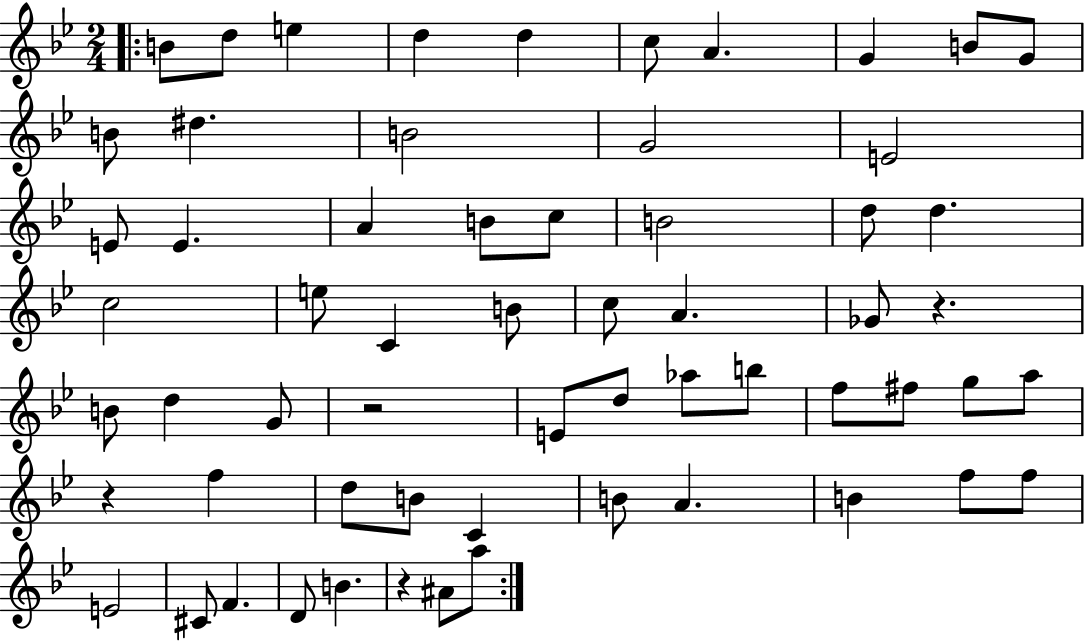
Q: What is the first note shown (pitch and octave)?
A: B4